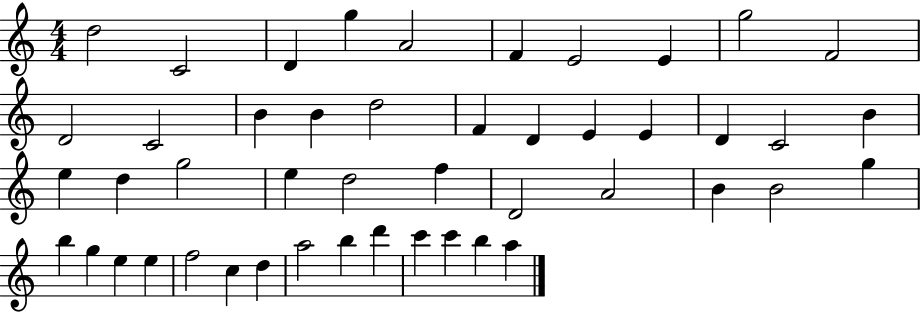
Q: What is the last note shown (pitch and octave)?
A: A5